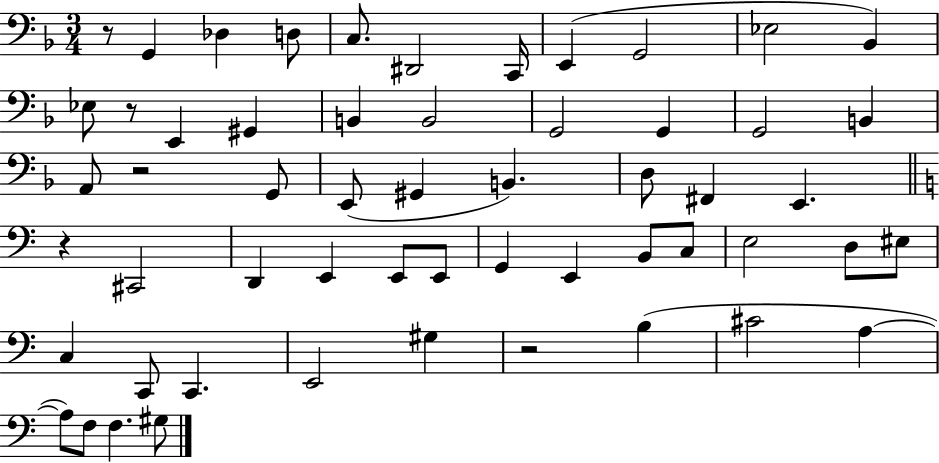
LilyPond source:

{
  \clef bass
  \numericTimeSignature
  \time 3/4
  \key f \major
  r8 g,4 des4 d8 | c8. dis,2 c,16 | e,4( g,2 | ees2 bes,4) | \break ees8 r8 e,4 gis,4 | b,4 b,2 | g,2 g,4 | g,2 b,4 | \break a,8 r2 g,8 | e,8( gis,4 b,4.) | d8 fis,4 e,4. | \bar "||" \break \key c \major r4 cis,2 | d,4 e,4 e,8 e,8 | g,4 e,4 b,8 c8 | e2 d8 eis8 | \break c4 c,8 c,4. | e,2 gis4 | r2 b4( | cis'2 a4~ | \break a8) f8 f4. gis8 | \bar "|."
}